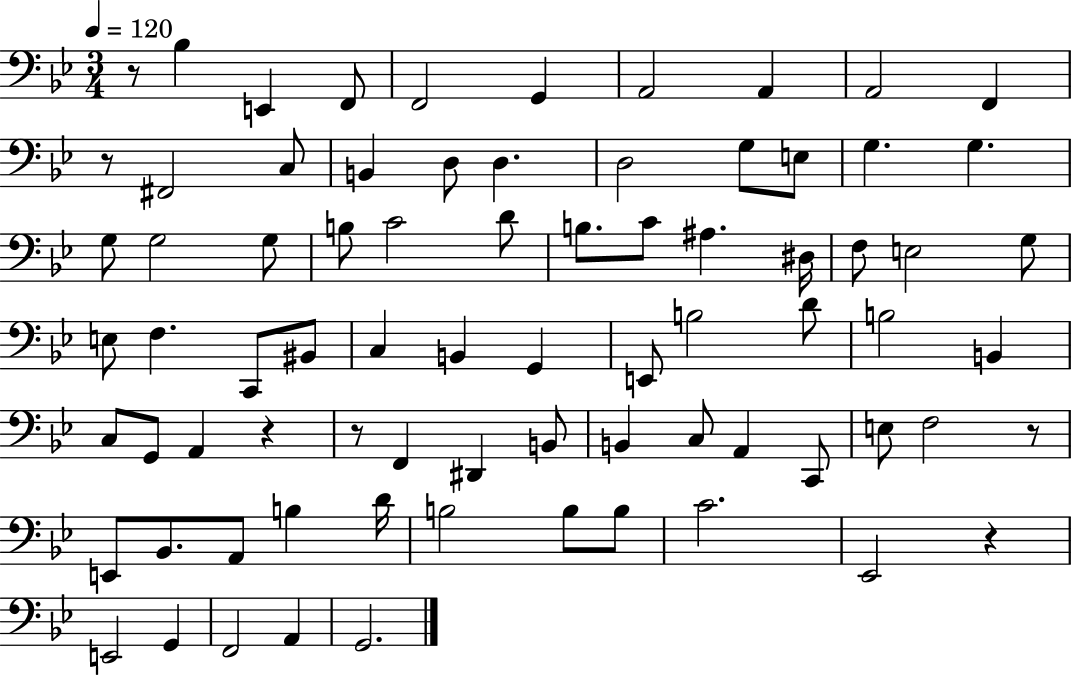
R/e Bb3/q E2/q F2/e F2/h G2/q A2/h A2/q A2/h F2/q R/e F#2/h C3/e B2/q D3/e D3/q. D3/h G3/e E3/e G3/q. G3/q. G3/e G3/h G3/e B3/e C4/h D4/e B3/e. C4/e A#3/q. D#3/s F3/e E3/h G3/e E3/e F3/q. C2/e B#2/e C3/q B2/q G2/q E2/e B3/h D4/e B3/h B2/q C3/e G2/e A2/q R/q R/e F2/q D#2/q B2/e B2/q C3/e A2/q C2/e E3/e F3/h R/e E2/e Bb2/e. A2/e B3/q D4/s B3/h B3/e B3/e C4/h. Eb2/h R/q E2/h G2/q F2/h A2/q G2/h.